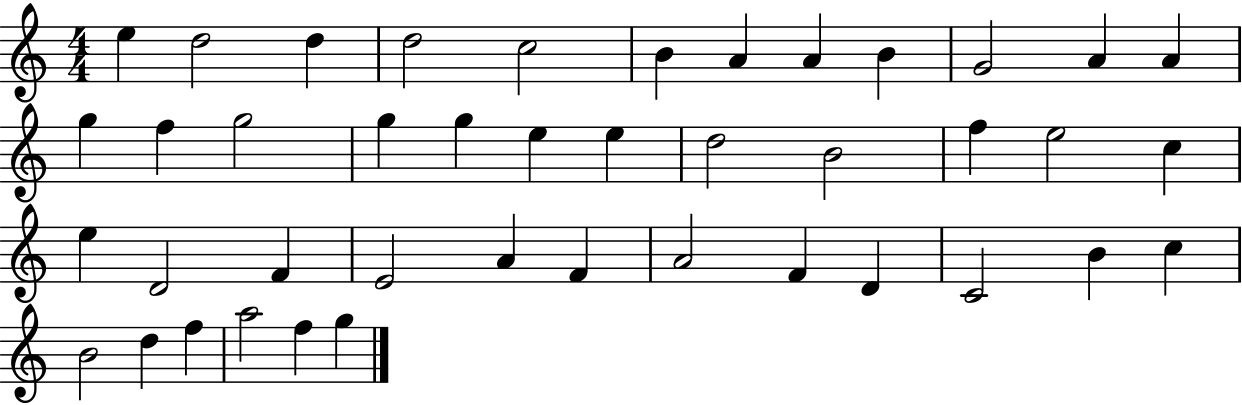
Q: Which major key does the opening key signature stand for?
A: C major